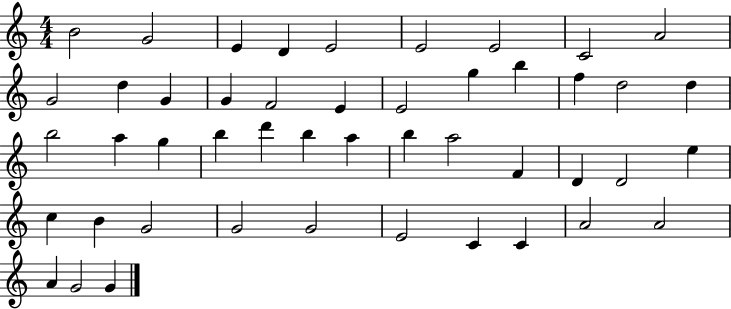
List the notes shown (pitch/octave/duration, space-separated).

B4/h G4/h E4/q D4/q E4/h E4/h E4/h C4/h A4/h G4/h D5/q G4/q G4/q F4/h E4/q E4/h G5/q B5/q F5/q D5/h D5/q B5/h A5/q G5/q B5/q D6/q B5/q A5/q B5/q A5/h F4/q D4/q D4/h E5/q C5/q B4/q G4/h G4/h G4/h E4/h C4/q C4/q A4/h A4/h A4/q G4/h G4/q